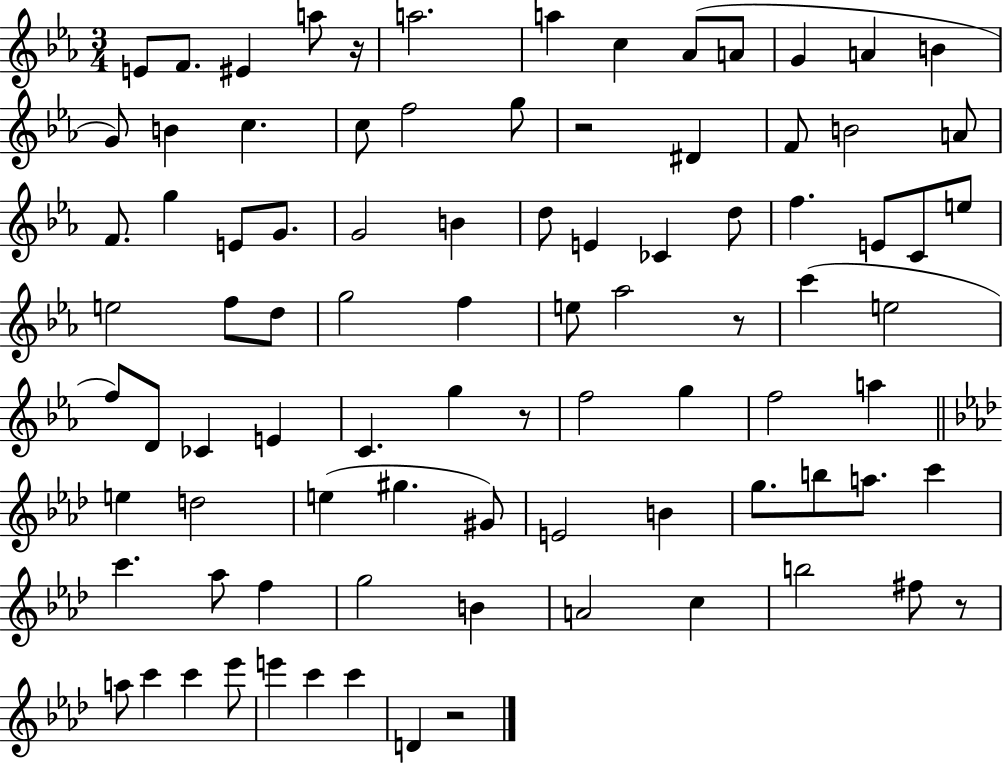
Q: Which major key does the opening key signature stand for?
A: Eb major